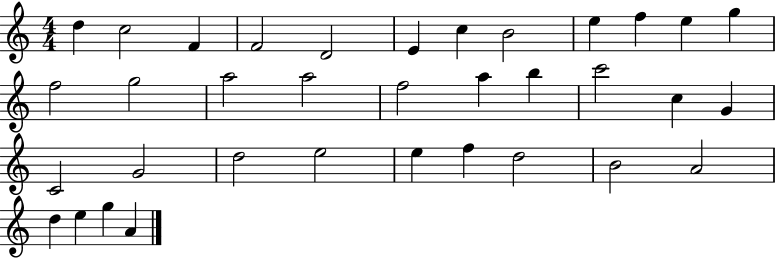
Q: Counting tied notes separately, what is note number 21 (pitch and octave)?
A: C5